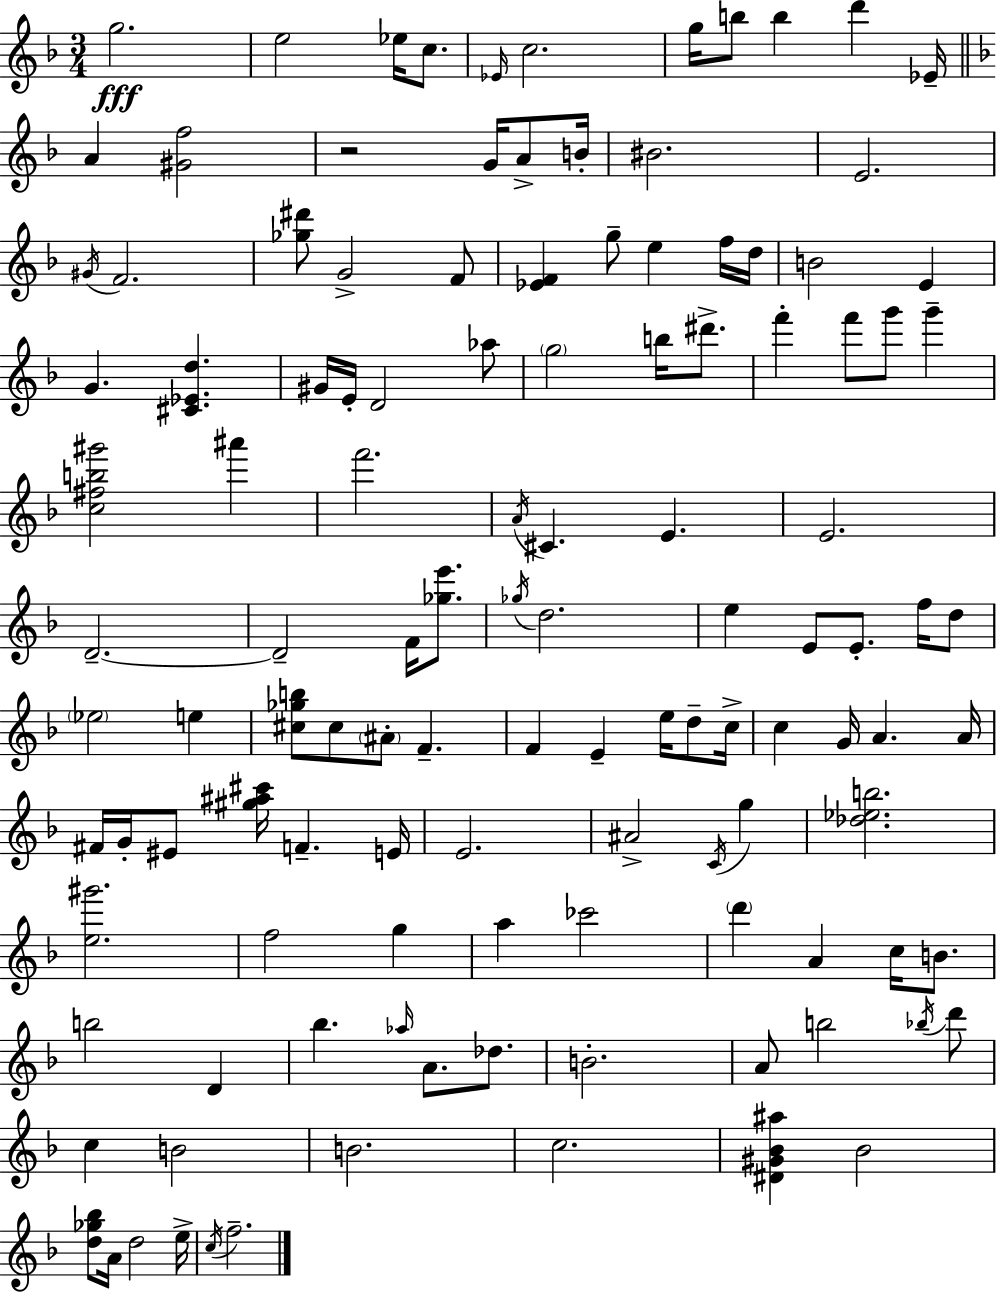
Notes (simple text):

G5/h. E5/h Eb5/s C5/e. {Eb4/s} C5/h. G5/s B5/e B5/q D6/q Eb4/s A4/q [G#4,F5]/h R/h G4/s A4/e B4/s B#4/h. E4/h. {G#4/s} F4/h. [Gb5,D#6]/e G4/h F4/e [Eb4,F4]/q G5/e E5/q F5/s D5/s B4/h E4/q G4/q. [C#4,Eb4,D5]/q. G#4/s E4/s D4/h Ab5/e G5/h B5/s D#6/e. F6/q F6/e G6/e G6/q [C5,F#5,B5,G#6]/h A#6/q F6/h. {A4/s} C#4/q. E4/q. E4/h. D4/h. D4/h F4/s [Gb5,E6]/e. {Gb5/s} D5/h. E5/q E4/e E4/e. F5/s D5/e Eb5/h E5/q [C#5,Gb5,B5]/e C#5/e A#4/e F4/q. F4/q E4/q E5/s D5/e C5/s C5/q G4/s A4/q. A4/s F#4/s G4/s E#4/e [G#5,A#5,C#6]/s F4/q. E4/s E4/h. A#4/h {C4/s} G5/q [Db5,Eb5,B5]/h. [E5,G#6]/h. F5/h G5/q A5/q Cb6/h D6/q A4/q C5/s B4/e. B5/h D4/q Bb5/q. {Ab5/s} A4/e. Db5/e. B4/h. A4/e B5/h {Bb5/s} D6/e C5/q B4/h B4/h. C5/h. [D#4,G#4,Bb4,A#5]/q Bb4/h [D5,Gb5,Bb5]/e A4/s D5/h E5/s {C5/s} F5/h.